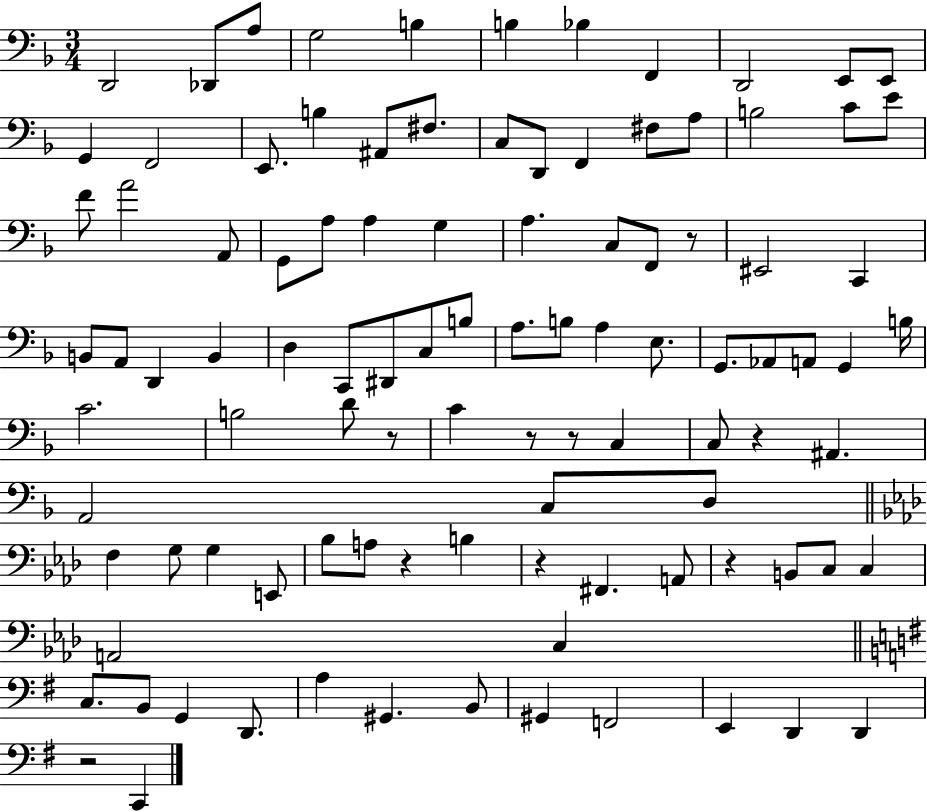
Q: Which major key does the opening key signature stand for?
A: F major